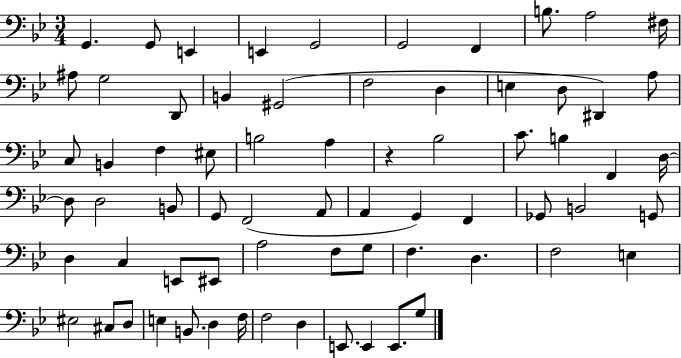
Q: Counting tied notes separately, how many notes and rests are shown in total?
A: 69